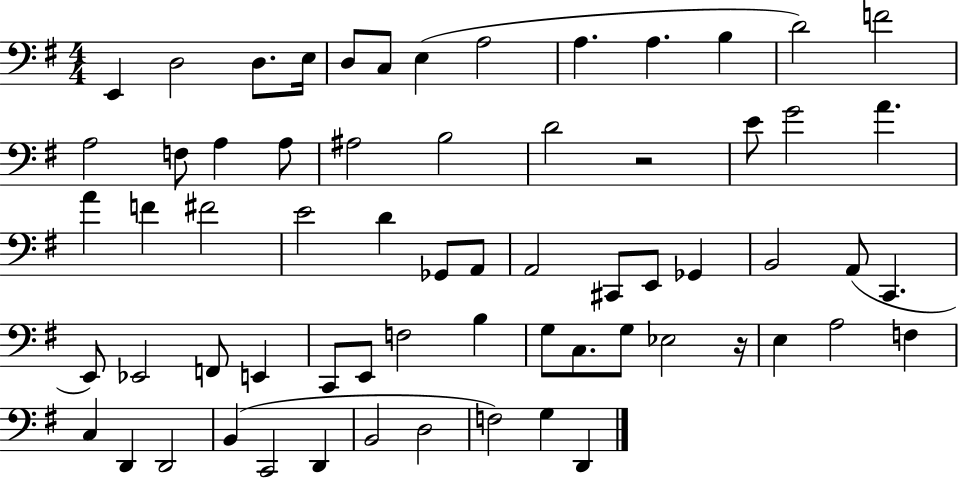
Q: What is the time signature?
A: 4/4